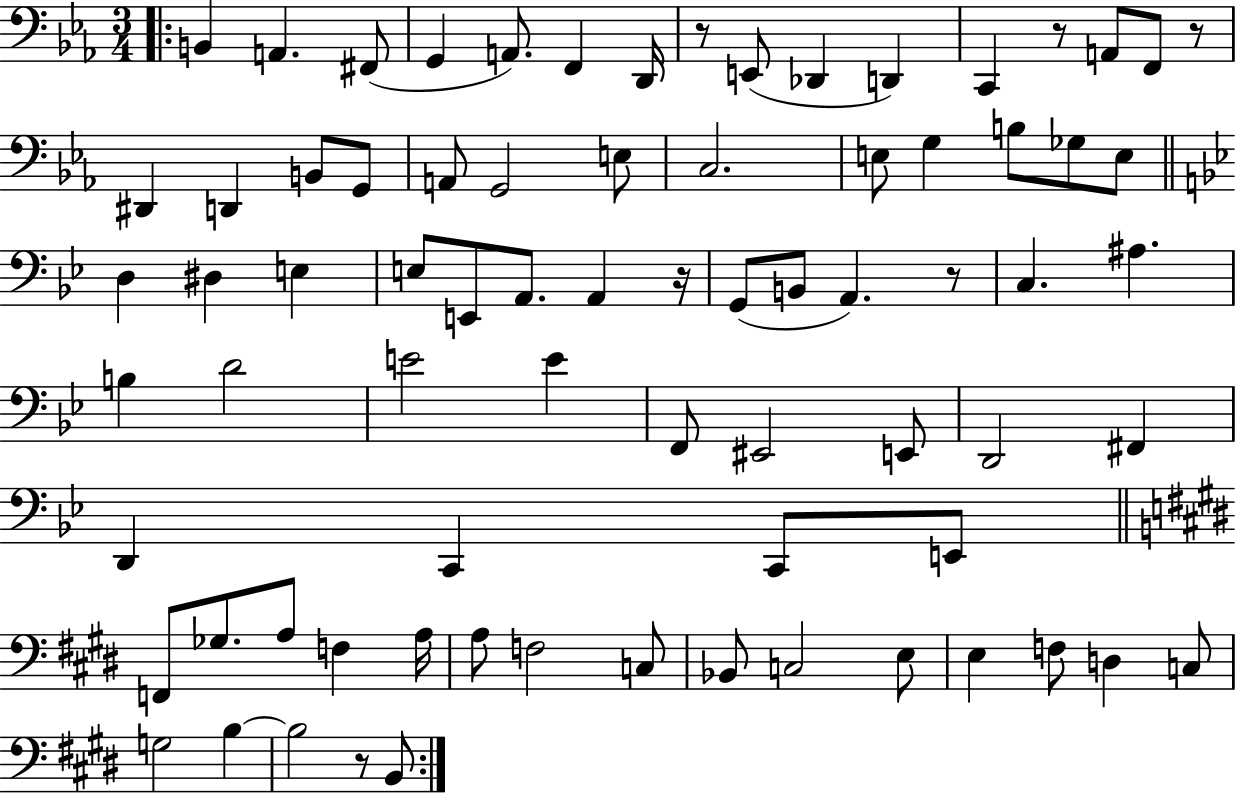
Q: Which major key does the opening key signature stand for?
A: Eb major